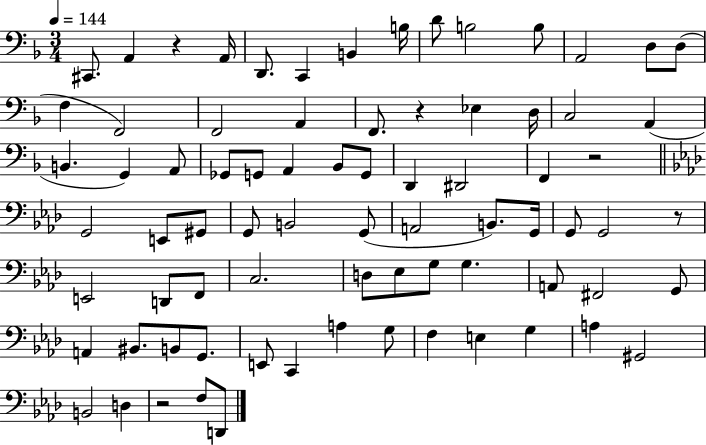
{
  \clef bass
  \numericTimeSignature
  \time 3/4
  \key f \major
  \tempo 4 = 144
  cis,8. a,4 r4 a,16 | d,8. c,4 b,4 b16 | d'8 b2 b8 | a,2 d8 d8( | \break f4 f,2) | f,2 a,4 | f,8. r4 ees4 d16 | c2 a,4( | \break b,4. g,4) a,8 | ges,8 g,8 a,4 bes,8 g,8 | d,4 dis,2 | f,4 r2 | \break \bar "||" \break \key aes \major g,2 e,8 gis,8 | g,8 b,2 g,8( | a,2 b,8.) g,16 | g,8 g,2 r8 | \break e,2 d,8 f,8 | c2. | d8 ees8 g8 g4. | a,8 fis,2 g,8 | \break a,4 bis,8. b,8 g,8. | e,8 c,4 a4 g8 | f4 e4 g4 | a4 gis,2 | \break b,2 d4 | r2 f8 d,8 | \bar "|."
}